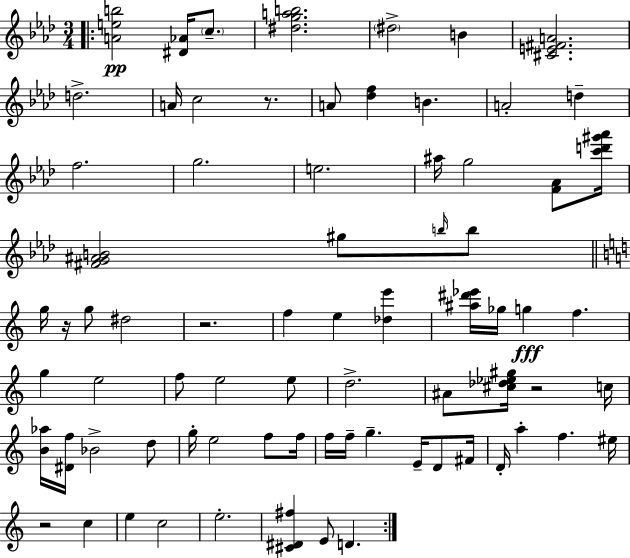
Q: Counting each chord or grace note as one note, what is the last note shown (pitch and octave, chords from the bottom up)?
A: D4